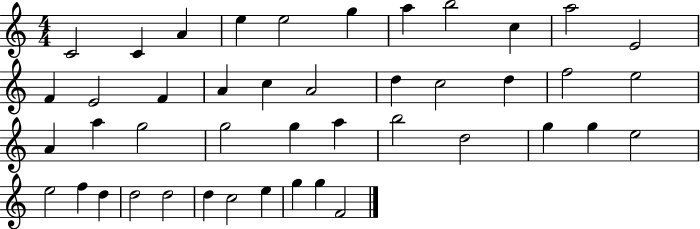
C4/h C4/q A4/q E5/q E5/h G5/q A5/q B5/h C5/q A5/h E4/h F4/q E4/h F4/q A4/q C5/q A4/h D5/q C5/h D5/q F5/h E5/h A4/q A5/q G5/h G5/h G5/q A5/q B5/h D5/h G5/q G5/q E5/h E5/h F5/q D5/q D5/h D5/h D5/q C5/h E5/q G5/q G5/q F4/h